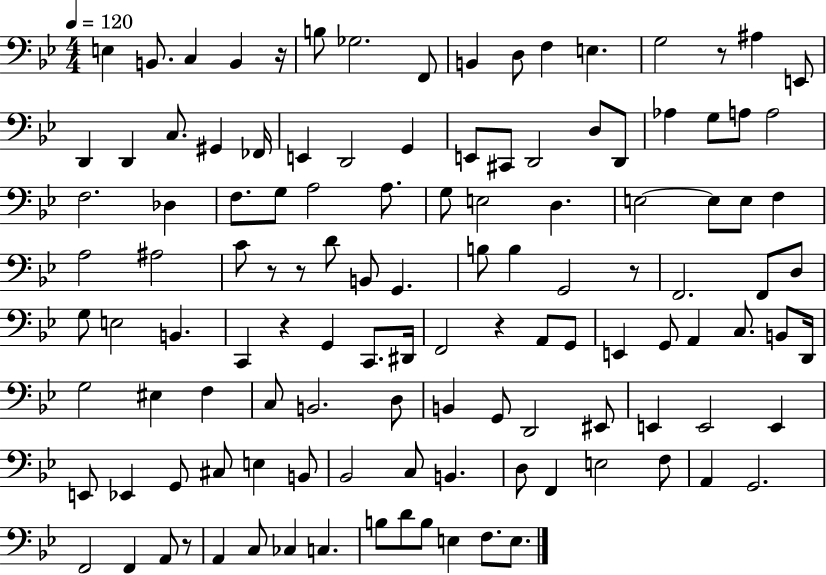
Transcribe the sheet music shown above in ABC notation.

X:1
T:
M:4/4
L:1/8
Q:1/4=120
K:Bb clef=bass
=E,2 =B,,3/2 C,2 =B,,2 z/2 | =B, _G,6 F,, | =B,,2 D, F,2 =E,3 | G,4 z ^A,2 =E,, |
D,,2 D,,2 C,3/2 ^G,,2 _F,,/2 | =E,,2 D,,4 G,,2 | =E,, ^C,, D,,4 D, D,, | _A,2 G, =A, =A,4 |
F,6 _D,2 | F,3/2 G, A,4 A,3/2 | G, =E,4 D,3 | =E,4- =E, =E, F,2 |
A,4 ^A,4 | C z z D =B,, G,,3 | =B, =B,2 G,,4 z | F,,6 F,, D, |
G, =E,4 =B,,3 | C,,2 z2 G,,2 C,,3/2 ^D,,/2 | F,,4 z2 A,, G,, | =E,,2 G,, A,,2 C,3/2 =B,, D,,/2 |
G,4 ^E,2 F,2 | C, =B,,6 D, | =B,,2 G,, D,,4 ^E,, | =E,,2 =E,,4 =E,,2 |
=E,, _E,,2 G,, ^C, =E,2 =B,, | B,,4 C, =B,,3 | D, F,,2 =E,4 F, | A,,2 G,,6 |
F,,4 F,,2 A,, z | A,,2 C, _C,2 =C,3 | =B, D =B, =E,2 F,3/2 =E,3/2 |]